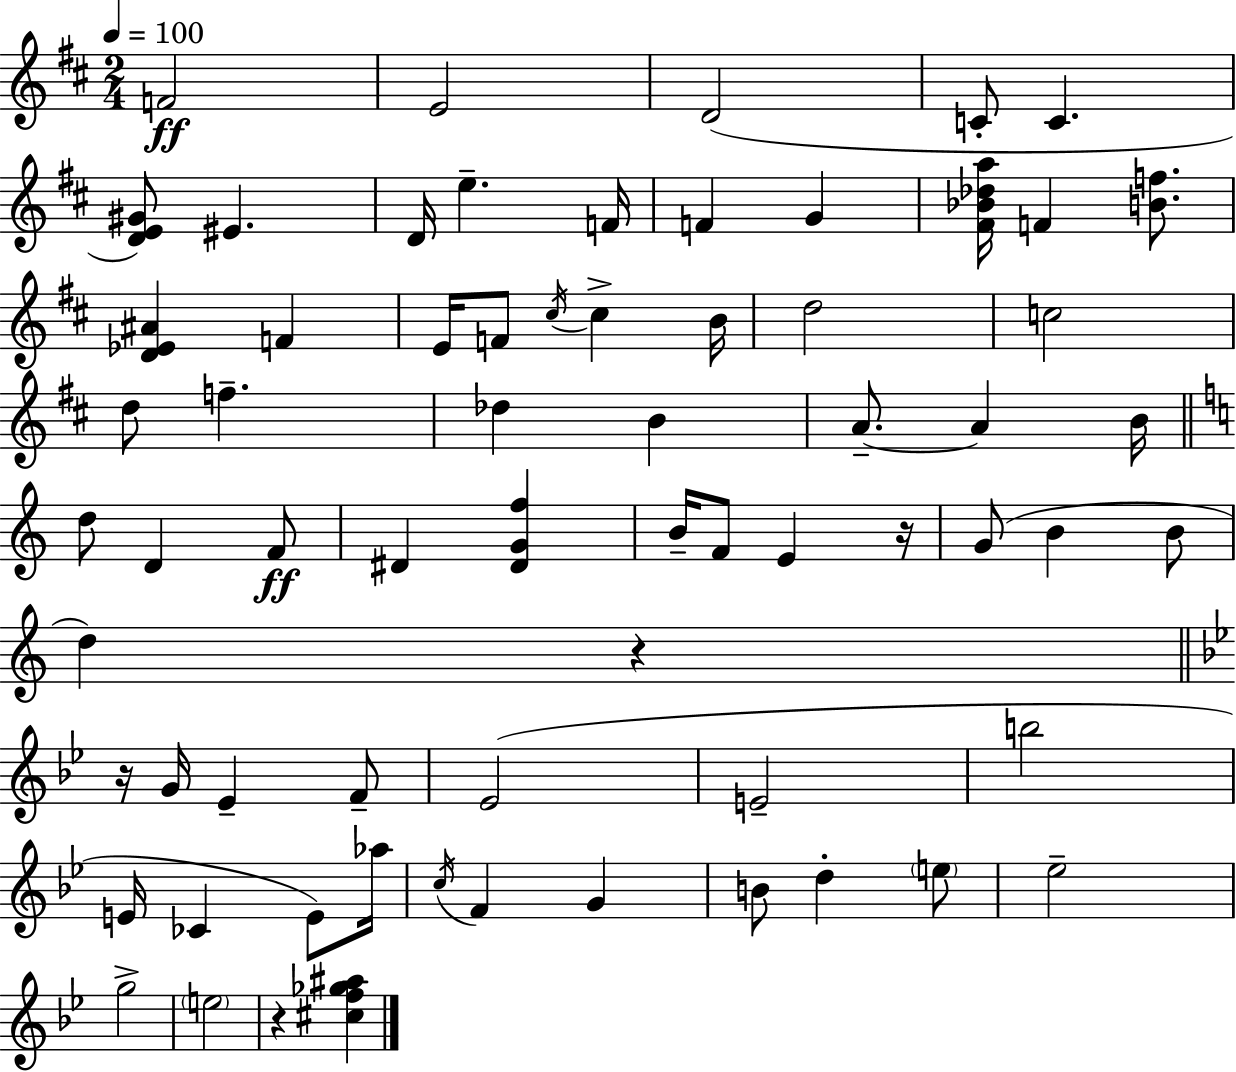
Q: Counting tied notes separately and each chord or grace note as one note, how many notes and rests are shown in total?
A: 67